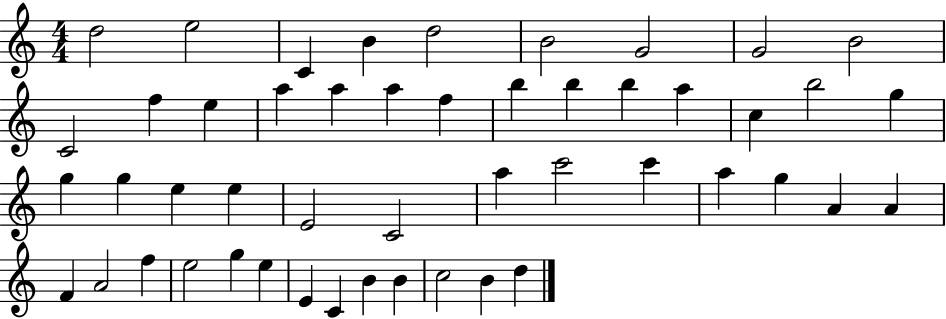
{
  \clef treble
  \numericTimeSignature
  \time 4/4
  \key c \major
  d''2 e''2 | c'4 b'4 d''2 | b'2 g'2 | g'2 b'2 | \break c'2 f''4 e''4 | a''4 a''4 a''4 f''4 | b''4 b''4 b''4 a''4 | c''4 b''2 g''4 | \break g''4 g''4 e''4 e''4 | e'2 c'2 | a''4 c'''2 c'''4 | a''4 g''4 a'4 a'4 | \break f'4 a'2 f''4 | e''2 g''4 e''4 | e'4 c'4 b'4 b'4 | c''2 b'4 d''4 | \break \bar "|."
}